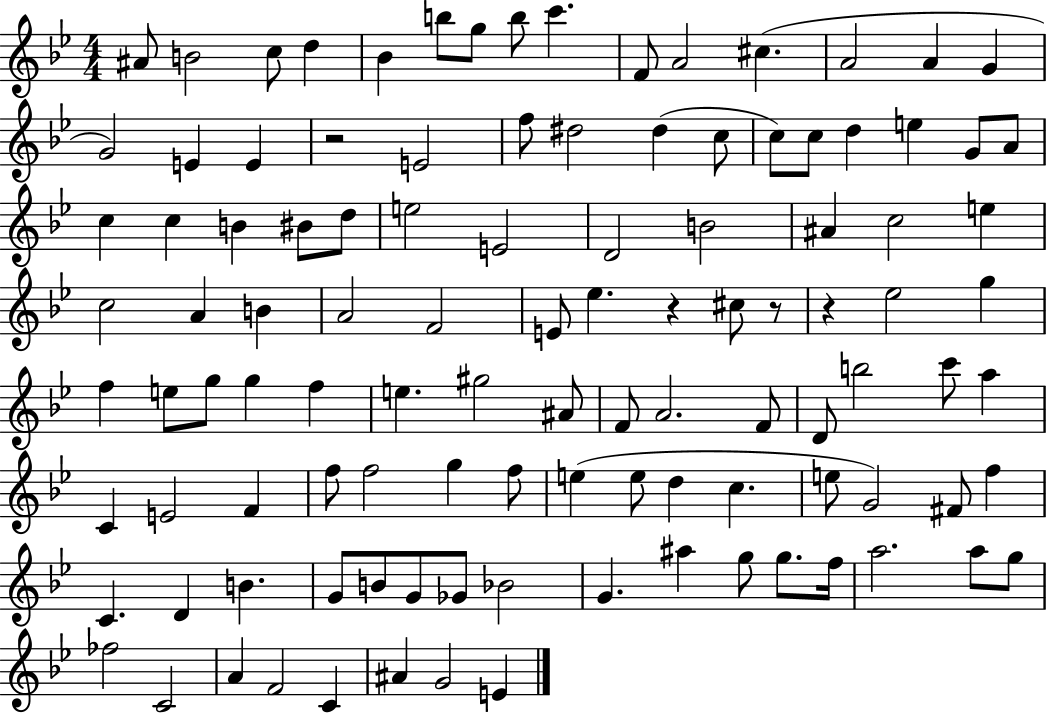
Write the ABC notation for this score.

X:1
T:
M:4/4
L:1/8
K:Bb
^A =B4 c d2 | B2 =b g =b c'3 | F A4 (^c3 | A4 A2 G2 |
G4) =E2 =E2 | z4 =E4 | f ^d4 (^d2 c | c) c d2 =e2 G A |
c2 c2 =B2 ^B d | =e4 =E4 | D4 =B4 | ^A2 c4 =e2 |
c4 A2 =B2 | A4 F4 | =E _e3 z2 ^c z | z2 e4 g2 |
f2 =e g g2 f2 | =e3 ^g4 ^A | F A6 F | D =b4 c' a2 |
C2 =E4 F2 | f f4 g2 f | (=e2 =e d2 c3 | =e G4) ^F =f2 |
C3 D2 =B3 | G =B G _G _B4 | G3 ^a2 g g3/2 f/2 | a6 a g |
_f4 C4 | A2 F4 C2 | ^A2 G4 =E2 |]